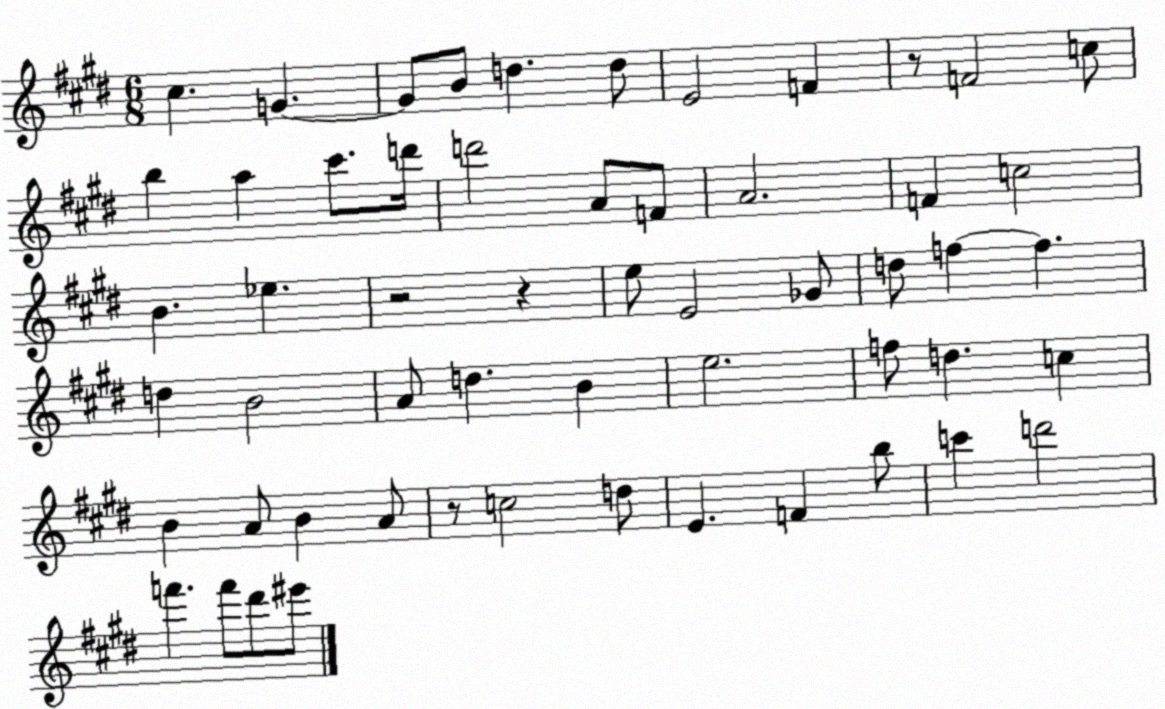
X:1
T:
M:6/8
L:1/8
K:E
c3 =G3- | =G B =d3 =d | E4 =F2 | z =F4 =c |
b2 a2 c'3/2 =d'/2 | =d'4 A =F | A6 | =F2 =c4 |
B3 _e3 | z4 z2 | e E4 _G | =d =f2- =f3 |
=d2 B4 | A =d3 B2 | e6 | =f =d3 =c2 |
B2 A B2 A | z =c4 =d | E3 =F2 b | =c'2 =d'4 |
=f'3 =f' d' ^e' |]